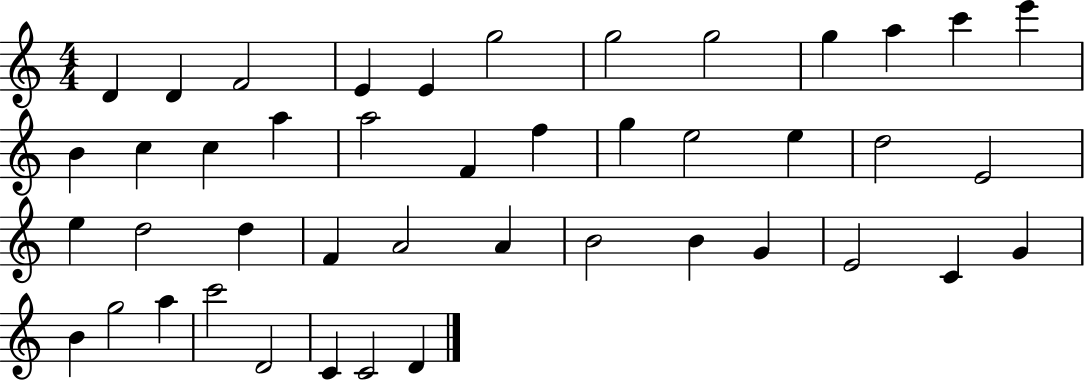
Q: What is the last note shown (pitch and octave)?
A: D4